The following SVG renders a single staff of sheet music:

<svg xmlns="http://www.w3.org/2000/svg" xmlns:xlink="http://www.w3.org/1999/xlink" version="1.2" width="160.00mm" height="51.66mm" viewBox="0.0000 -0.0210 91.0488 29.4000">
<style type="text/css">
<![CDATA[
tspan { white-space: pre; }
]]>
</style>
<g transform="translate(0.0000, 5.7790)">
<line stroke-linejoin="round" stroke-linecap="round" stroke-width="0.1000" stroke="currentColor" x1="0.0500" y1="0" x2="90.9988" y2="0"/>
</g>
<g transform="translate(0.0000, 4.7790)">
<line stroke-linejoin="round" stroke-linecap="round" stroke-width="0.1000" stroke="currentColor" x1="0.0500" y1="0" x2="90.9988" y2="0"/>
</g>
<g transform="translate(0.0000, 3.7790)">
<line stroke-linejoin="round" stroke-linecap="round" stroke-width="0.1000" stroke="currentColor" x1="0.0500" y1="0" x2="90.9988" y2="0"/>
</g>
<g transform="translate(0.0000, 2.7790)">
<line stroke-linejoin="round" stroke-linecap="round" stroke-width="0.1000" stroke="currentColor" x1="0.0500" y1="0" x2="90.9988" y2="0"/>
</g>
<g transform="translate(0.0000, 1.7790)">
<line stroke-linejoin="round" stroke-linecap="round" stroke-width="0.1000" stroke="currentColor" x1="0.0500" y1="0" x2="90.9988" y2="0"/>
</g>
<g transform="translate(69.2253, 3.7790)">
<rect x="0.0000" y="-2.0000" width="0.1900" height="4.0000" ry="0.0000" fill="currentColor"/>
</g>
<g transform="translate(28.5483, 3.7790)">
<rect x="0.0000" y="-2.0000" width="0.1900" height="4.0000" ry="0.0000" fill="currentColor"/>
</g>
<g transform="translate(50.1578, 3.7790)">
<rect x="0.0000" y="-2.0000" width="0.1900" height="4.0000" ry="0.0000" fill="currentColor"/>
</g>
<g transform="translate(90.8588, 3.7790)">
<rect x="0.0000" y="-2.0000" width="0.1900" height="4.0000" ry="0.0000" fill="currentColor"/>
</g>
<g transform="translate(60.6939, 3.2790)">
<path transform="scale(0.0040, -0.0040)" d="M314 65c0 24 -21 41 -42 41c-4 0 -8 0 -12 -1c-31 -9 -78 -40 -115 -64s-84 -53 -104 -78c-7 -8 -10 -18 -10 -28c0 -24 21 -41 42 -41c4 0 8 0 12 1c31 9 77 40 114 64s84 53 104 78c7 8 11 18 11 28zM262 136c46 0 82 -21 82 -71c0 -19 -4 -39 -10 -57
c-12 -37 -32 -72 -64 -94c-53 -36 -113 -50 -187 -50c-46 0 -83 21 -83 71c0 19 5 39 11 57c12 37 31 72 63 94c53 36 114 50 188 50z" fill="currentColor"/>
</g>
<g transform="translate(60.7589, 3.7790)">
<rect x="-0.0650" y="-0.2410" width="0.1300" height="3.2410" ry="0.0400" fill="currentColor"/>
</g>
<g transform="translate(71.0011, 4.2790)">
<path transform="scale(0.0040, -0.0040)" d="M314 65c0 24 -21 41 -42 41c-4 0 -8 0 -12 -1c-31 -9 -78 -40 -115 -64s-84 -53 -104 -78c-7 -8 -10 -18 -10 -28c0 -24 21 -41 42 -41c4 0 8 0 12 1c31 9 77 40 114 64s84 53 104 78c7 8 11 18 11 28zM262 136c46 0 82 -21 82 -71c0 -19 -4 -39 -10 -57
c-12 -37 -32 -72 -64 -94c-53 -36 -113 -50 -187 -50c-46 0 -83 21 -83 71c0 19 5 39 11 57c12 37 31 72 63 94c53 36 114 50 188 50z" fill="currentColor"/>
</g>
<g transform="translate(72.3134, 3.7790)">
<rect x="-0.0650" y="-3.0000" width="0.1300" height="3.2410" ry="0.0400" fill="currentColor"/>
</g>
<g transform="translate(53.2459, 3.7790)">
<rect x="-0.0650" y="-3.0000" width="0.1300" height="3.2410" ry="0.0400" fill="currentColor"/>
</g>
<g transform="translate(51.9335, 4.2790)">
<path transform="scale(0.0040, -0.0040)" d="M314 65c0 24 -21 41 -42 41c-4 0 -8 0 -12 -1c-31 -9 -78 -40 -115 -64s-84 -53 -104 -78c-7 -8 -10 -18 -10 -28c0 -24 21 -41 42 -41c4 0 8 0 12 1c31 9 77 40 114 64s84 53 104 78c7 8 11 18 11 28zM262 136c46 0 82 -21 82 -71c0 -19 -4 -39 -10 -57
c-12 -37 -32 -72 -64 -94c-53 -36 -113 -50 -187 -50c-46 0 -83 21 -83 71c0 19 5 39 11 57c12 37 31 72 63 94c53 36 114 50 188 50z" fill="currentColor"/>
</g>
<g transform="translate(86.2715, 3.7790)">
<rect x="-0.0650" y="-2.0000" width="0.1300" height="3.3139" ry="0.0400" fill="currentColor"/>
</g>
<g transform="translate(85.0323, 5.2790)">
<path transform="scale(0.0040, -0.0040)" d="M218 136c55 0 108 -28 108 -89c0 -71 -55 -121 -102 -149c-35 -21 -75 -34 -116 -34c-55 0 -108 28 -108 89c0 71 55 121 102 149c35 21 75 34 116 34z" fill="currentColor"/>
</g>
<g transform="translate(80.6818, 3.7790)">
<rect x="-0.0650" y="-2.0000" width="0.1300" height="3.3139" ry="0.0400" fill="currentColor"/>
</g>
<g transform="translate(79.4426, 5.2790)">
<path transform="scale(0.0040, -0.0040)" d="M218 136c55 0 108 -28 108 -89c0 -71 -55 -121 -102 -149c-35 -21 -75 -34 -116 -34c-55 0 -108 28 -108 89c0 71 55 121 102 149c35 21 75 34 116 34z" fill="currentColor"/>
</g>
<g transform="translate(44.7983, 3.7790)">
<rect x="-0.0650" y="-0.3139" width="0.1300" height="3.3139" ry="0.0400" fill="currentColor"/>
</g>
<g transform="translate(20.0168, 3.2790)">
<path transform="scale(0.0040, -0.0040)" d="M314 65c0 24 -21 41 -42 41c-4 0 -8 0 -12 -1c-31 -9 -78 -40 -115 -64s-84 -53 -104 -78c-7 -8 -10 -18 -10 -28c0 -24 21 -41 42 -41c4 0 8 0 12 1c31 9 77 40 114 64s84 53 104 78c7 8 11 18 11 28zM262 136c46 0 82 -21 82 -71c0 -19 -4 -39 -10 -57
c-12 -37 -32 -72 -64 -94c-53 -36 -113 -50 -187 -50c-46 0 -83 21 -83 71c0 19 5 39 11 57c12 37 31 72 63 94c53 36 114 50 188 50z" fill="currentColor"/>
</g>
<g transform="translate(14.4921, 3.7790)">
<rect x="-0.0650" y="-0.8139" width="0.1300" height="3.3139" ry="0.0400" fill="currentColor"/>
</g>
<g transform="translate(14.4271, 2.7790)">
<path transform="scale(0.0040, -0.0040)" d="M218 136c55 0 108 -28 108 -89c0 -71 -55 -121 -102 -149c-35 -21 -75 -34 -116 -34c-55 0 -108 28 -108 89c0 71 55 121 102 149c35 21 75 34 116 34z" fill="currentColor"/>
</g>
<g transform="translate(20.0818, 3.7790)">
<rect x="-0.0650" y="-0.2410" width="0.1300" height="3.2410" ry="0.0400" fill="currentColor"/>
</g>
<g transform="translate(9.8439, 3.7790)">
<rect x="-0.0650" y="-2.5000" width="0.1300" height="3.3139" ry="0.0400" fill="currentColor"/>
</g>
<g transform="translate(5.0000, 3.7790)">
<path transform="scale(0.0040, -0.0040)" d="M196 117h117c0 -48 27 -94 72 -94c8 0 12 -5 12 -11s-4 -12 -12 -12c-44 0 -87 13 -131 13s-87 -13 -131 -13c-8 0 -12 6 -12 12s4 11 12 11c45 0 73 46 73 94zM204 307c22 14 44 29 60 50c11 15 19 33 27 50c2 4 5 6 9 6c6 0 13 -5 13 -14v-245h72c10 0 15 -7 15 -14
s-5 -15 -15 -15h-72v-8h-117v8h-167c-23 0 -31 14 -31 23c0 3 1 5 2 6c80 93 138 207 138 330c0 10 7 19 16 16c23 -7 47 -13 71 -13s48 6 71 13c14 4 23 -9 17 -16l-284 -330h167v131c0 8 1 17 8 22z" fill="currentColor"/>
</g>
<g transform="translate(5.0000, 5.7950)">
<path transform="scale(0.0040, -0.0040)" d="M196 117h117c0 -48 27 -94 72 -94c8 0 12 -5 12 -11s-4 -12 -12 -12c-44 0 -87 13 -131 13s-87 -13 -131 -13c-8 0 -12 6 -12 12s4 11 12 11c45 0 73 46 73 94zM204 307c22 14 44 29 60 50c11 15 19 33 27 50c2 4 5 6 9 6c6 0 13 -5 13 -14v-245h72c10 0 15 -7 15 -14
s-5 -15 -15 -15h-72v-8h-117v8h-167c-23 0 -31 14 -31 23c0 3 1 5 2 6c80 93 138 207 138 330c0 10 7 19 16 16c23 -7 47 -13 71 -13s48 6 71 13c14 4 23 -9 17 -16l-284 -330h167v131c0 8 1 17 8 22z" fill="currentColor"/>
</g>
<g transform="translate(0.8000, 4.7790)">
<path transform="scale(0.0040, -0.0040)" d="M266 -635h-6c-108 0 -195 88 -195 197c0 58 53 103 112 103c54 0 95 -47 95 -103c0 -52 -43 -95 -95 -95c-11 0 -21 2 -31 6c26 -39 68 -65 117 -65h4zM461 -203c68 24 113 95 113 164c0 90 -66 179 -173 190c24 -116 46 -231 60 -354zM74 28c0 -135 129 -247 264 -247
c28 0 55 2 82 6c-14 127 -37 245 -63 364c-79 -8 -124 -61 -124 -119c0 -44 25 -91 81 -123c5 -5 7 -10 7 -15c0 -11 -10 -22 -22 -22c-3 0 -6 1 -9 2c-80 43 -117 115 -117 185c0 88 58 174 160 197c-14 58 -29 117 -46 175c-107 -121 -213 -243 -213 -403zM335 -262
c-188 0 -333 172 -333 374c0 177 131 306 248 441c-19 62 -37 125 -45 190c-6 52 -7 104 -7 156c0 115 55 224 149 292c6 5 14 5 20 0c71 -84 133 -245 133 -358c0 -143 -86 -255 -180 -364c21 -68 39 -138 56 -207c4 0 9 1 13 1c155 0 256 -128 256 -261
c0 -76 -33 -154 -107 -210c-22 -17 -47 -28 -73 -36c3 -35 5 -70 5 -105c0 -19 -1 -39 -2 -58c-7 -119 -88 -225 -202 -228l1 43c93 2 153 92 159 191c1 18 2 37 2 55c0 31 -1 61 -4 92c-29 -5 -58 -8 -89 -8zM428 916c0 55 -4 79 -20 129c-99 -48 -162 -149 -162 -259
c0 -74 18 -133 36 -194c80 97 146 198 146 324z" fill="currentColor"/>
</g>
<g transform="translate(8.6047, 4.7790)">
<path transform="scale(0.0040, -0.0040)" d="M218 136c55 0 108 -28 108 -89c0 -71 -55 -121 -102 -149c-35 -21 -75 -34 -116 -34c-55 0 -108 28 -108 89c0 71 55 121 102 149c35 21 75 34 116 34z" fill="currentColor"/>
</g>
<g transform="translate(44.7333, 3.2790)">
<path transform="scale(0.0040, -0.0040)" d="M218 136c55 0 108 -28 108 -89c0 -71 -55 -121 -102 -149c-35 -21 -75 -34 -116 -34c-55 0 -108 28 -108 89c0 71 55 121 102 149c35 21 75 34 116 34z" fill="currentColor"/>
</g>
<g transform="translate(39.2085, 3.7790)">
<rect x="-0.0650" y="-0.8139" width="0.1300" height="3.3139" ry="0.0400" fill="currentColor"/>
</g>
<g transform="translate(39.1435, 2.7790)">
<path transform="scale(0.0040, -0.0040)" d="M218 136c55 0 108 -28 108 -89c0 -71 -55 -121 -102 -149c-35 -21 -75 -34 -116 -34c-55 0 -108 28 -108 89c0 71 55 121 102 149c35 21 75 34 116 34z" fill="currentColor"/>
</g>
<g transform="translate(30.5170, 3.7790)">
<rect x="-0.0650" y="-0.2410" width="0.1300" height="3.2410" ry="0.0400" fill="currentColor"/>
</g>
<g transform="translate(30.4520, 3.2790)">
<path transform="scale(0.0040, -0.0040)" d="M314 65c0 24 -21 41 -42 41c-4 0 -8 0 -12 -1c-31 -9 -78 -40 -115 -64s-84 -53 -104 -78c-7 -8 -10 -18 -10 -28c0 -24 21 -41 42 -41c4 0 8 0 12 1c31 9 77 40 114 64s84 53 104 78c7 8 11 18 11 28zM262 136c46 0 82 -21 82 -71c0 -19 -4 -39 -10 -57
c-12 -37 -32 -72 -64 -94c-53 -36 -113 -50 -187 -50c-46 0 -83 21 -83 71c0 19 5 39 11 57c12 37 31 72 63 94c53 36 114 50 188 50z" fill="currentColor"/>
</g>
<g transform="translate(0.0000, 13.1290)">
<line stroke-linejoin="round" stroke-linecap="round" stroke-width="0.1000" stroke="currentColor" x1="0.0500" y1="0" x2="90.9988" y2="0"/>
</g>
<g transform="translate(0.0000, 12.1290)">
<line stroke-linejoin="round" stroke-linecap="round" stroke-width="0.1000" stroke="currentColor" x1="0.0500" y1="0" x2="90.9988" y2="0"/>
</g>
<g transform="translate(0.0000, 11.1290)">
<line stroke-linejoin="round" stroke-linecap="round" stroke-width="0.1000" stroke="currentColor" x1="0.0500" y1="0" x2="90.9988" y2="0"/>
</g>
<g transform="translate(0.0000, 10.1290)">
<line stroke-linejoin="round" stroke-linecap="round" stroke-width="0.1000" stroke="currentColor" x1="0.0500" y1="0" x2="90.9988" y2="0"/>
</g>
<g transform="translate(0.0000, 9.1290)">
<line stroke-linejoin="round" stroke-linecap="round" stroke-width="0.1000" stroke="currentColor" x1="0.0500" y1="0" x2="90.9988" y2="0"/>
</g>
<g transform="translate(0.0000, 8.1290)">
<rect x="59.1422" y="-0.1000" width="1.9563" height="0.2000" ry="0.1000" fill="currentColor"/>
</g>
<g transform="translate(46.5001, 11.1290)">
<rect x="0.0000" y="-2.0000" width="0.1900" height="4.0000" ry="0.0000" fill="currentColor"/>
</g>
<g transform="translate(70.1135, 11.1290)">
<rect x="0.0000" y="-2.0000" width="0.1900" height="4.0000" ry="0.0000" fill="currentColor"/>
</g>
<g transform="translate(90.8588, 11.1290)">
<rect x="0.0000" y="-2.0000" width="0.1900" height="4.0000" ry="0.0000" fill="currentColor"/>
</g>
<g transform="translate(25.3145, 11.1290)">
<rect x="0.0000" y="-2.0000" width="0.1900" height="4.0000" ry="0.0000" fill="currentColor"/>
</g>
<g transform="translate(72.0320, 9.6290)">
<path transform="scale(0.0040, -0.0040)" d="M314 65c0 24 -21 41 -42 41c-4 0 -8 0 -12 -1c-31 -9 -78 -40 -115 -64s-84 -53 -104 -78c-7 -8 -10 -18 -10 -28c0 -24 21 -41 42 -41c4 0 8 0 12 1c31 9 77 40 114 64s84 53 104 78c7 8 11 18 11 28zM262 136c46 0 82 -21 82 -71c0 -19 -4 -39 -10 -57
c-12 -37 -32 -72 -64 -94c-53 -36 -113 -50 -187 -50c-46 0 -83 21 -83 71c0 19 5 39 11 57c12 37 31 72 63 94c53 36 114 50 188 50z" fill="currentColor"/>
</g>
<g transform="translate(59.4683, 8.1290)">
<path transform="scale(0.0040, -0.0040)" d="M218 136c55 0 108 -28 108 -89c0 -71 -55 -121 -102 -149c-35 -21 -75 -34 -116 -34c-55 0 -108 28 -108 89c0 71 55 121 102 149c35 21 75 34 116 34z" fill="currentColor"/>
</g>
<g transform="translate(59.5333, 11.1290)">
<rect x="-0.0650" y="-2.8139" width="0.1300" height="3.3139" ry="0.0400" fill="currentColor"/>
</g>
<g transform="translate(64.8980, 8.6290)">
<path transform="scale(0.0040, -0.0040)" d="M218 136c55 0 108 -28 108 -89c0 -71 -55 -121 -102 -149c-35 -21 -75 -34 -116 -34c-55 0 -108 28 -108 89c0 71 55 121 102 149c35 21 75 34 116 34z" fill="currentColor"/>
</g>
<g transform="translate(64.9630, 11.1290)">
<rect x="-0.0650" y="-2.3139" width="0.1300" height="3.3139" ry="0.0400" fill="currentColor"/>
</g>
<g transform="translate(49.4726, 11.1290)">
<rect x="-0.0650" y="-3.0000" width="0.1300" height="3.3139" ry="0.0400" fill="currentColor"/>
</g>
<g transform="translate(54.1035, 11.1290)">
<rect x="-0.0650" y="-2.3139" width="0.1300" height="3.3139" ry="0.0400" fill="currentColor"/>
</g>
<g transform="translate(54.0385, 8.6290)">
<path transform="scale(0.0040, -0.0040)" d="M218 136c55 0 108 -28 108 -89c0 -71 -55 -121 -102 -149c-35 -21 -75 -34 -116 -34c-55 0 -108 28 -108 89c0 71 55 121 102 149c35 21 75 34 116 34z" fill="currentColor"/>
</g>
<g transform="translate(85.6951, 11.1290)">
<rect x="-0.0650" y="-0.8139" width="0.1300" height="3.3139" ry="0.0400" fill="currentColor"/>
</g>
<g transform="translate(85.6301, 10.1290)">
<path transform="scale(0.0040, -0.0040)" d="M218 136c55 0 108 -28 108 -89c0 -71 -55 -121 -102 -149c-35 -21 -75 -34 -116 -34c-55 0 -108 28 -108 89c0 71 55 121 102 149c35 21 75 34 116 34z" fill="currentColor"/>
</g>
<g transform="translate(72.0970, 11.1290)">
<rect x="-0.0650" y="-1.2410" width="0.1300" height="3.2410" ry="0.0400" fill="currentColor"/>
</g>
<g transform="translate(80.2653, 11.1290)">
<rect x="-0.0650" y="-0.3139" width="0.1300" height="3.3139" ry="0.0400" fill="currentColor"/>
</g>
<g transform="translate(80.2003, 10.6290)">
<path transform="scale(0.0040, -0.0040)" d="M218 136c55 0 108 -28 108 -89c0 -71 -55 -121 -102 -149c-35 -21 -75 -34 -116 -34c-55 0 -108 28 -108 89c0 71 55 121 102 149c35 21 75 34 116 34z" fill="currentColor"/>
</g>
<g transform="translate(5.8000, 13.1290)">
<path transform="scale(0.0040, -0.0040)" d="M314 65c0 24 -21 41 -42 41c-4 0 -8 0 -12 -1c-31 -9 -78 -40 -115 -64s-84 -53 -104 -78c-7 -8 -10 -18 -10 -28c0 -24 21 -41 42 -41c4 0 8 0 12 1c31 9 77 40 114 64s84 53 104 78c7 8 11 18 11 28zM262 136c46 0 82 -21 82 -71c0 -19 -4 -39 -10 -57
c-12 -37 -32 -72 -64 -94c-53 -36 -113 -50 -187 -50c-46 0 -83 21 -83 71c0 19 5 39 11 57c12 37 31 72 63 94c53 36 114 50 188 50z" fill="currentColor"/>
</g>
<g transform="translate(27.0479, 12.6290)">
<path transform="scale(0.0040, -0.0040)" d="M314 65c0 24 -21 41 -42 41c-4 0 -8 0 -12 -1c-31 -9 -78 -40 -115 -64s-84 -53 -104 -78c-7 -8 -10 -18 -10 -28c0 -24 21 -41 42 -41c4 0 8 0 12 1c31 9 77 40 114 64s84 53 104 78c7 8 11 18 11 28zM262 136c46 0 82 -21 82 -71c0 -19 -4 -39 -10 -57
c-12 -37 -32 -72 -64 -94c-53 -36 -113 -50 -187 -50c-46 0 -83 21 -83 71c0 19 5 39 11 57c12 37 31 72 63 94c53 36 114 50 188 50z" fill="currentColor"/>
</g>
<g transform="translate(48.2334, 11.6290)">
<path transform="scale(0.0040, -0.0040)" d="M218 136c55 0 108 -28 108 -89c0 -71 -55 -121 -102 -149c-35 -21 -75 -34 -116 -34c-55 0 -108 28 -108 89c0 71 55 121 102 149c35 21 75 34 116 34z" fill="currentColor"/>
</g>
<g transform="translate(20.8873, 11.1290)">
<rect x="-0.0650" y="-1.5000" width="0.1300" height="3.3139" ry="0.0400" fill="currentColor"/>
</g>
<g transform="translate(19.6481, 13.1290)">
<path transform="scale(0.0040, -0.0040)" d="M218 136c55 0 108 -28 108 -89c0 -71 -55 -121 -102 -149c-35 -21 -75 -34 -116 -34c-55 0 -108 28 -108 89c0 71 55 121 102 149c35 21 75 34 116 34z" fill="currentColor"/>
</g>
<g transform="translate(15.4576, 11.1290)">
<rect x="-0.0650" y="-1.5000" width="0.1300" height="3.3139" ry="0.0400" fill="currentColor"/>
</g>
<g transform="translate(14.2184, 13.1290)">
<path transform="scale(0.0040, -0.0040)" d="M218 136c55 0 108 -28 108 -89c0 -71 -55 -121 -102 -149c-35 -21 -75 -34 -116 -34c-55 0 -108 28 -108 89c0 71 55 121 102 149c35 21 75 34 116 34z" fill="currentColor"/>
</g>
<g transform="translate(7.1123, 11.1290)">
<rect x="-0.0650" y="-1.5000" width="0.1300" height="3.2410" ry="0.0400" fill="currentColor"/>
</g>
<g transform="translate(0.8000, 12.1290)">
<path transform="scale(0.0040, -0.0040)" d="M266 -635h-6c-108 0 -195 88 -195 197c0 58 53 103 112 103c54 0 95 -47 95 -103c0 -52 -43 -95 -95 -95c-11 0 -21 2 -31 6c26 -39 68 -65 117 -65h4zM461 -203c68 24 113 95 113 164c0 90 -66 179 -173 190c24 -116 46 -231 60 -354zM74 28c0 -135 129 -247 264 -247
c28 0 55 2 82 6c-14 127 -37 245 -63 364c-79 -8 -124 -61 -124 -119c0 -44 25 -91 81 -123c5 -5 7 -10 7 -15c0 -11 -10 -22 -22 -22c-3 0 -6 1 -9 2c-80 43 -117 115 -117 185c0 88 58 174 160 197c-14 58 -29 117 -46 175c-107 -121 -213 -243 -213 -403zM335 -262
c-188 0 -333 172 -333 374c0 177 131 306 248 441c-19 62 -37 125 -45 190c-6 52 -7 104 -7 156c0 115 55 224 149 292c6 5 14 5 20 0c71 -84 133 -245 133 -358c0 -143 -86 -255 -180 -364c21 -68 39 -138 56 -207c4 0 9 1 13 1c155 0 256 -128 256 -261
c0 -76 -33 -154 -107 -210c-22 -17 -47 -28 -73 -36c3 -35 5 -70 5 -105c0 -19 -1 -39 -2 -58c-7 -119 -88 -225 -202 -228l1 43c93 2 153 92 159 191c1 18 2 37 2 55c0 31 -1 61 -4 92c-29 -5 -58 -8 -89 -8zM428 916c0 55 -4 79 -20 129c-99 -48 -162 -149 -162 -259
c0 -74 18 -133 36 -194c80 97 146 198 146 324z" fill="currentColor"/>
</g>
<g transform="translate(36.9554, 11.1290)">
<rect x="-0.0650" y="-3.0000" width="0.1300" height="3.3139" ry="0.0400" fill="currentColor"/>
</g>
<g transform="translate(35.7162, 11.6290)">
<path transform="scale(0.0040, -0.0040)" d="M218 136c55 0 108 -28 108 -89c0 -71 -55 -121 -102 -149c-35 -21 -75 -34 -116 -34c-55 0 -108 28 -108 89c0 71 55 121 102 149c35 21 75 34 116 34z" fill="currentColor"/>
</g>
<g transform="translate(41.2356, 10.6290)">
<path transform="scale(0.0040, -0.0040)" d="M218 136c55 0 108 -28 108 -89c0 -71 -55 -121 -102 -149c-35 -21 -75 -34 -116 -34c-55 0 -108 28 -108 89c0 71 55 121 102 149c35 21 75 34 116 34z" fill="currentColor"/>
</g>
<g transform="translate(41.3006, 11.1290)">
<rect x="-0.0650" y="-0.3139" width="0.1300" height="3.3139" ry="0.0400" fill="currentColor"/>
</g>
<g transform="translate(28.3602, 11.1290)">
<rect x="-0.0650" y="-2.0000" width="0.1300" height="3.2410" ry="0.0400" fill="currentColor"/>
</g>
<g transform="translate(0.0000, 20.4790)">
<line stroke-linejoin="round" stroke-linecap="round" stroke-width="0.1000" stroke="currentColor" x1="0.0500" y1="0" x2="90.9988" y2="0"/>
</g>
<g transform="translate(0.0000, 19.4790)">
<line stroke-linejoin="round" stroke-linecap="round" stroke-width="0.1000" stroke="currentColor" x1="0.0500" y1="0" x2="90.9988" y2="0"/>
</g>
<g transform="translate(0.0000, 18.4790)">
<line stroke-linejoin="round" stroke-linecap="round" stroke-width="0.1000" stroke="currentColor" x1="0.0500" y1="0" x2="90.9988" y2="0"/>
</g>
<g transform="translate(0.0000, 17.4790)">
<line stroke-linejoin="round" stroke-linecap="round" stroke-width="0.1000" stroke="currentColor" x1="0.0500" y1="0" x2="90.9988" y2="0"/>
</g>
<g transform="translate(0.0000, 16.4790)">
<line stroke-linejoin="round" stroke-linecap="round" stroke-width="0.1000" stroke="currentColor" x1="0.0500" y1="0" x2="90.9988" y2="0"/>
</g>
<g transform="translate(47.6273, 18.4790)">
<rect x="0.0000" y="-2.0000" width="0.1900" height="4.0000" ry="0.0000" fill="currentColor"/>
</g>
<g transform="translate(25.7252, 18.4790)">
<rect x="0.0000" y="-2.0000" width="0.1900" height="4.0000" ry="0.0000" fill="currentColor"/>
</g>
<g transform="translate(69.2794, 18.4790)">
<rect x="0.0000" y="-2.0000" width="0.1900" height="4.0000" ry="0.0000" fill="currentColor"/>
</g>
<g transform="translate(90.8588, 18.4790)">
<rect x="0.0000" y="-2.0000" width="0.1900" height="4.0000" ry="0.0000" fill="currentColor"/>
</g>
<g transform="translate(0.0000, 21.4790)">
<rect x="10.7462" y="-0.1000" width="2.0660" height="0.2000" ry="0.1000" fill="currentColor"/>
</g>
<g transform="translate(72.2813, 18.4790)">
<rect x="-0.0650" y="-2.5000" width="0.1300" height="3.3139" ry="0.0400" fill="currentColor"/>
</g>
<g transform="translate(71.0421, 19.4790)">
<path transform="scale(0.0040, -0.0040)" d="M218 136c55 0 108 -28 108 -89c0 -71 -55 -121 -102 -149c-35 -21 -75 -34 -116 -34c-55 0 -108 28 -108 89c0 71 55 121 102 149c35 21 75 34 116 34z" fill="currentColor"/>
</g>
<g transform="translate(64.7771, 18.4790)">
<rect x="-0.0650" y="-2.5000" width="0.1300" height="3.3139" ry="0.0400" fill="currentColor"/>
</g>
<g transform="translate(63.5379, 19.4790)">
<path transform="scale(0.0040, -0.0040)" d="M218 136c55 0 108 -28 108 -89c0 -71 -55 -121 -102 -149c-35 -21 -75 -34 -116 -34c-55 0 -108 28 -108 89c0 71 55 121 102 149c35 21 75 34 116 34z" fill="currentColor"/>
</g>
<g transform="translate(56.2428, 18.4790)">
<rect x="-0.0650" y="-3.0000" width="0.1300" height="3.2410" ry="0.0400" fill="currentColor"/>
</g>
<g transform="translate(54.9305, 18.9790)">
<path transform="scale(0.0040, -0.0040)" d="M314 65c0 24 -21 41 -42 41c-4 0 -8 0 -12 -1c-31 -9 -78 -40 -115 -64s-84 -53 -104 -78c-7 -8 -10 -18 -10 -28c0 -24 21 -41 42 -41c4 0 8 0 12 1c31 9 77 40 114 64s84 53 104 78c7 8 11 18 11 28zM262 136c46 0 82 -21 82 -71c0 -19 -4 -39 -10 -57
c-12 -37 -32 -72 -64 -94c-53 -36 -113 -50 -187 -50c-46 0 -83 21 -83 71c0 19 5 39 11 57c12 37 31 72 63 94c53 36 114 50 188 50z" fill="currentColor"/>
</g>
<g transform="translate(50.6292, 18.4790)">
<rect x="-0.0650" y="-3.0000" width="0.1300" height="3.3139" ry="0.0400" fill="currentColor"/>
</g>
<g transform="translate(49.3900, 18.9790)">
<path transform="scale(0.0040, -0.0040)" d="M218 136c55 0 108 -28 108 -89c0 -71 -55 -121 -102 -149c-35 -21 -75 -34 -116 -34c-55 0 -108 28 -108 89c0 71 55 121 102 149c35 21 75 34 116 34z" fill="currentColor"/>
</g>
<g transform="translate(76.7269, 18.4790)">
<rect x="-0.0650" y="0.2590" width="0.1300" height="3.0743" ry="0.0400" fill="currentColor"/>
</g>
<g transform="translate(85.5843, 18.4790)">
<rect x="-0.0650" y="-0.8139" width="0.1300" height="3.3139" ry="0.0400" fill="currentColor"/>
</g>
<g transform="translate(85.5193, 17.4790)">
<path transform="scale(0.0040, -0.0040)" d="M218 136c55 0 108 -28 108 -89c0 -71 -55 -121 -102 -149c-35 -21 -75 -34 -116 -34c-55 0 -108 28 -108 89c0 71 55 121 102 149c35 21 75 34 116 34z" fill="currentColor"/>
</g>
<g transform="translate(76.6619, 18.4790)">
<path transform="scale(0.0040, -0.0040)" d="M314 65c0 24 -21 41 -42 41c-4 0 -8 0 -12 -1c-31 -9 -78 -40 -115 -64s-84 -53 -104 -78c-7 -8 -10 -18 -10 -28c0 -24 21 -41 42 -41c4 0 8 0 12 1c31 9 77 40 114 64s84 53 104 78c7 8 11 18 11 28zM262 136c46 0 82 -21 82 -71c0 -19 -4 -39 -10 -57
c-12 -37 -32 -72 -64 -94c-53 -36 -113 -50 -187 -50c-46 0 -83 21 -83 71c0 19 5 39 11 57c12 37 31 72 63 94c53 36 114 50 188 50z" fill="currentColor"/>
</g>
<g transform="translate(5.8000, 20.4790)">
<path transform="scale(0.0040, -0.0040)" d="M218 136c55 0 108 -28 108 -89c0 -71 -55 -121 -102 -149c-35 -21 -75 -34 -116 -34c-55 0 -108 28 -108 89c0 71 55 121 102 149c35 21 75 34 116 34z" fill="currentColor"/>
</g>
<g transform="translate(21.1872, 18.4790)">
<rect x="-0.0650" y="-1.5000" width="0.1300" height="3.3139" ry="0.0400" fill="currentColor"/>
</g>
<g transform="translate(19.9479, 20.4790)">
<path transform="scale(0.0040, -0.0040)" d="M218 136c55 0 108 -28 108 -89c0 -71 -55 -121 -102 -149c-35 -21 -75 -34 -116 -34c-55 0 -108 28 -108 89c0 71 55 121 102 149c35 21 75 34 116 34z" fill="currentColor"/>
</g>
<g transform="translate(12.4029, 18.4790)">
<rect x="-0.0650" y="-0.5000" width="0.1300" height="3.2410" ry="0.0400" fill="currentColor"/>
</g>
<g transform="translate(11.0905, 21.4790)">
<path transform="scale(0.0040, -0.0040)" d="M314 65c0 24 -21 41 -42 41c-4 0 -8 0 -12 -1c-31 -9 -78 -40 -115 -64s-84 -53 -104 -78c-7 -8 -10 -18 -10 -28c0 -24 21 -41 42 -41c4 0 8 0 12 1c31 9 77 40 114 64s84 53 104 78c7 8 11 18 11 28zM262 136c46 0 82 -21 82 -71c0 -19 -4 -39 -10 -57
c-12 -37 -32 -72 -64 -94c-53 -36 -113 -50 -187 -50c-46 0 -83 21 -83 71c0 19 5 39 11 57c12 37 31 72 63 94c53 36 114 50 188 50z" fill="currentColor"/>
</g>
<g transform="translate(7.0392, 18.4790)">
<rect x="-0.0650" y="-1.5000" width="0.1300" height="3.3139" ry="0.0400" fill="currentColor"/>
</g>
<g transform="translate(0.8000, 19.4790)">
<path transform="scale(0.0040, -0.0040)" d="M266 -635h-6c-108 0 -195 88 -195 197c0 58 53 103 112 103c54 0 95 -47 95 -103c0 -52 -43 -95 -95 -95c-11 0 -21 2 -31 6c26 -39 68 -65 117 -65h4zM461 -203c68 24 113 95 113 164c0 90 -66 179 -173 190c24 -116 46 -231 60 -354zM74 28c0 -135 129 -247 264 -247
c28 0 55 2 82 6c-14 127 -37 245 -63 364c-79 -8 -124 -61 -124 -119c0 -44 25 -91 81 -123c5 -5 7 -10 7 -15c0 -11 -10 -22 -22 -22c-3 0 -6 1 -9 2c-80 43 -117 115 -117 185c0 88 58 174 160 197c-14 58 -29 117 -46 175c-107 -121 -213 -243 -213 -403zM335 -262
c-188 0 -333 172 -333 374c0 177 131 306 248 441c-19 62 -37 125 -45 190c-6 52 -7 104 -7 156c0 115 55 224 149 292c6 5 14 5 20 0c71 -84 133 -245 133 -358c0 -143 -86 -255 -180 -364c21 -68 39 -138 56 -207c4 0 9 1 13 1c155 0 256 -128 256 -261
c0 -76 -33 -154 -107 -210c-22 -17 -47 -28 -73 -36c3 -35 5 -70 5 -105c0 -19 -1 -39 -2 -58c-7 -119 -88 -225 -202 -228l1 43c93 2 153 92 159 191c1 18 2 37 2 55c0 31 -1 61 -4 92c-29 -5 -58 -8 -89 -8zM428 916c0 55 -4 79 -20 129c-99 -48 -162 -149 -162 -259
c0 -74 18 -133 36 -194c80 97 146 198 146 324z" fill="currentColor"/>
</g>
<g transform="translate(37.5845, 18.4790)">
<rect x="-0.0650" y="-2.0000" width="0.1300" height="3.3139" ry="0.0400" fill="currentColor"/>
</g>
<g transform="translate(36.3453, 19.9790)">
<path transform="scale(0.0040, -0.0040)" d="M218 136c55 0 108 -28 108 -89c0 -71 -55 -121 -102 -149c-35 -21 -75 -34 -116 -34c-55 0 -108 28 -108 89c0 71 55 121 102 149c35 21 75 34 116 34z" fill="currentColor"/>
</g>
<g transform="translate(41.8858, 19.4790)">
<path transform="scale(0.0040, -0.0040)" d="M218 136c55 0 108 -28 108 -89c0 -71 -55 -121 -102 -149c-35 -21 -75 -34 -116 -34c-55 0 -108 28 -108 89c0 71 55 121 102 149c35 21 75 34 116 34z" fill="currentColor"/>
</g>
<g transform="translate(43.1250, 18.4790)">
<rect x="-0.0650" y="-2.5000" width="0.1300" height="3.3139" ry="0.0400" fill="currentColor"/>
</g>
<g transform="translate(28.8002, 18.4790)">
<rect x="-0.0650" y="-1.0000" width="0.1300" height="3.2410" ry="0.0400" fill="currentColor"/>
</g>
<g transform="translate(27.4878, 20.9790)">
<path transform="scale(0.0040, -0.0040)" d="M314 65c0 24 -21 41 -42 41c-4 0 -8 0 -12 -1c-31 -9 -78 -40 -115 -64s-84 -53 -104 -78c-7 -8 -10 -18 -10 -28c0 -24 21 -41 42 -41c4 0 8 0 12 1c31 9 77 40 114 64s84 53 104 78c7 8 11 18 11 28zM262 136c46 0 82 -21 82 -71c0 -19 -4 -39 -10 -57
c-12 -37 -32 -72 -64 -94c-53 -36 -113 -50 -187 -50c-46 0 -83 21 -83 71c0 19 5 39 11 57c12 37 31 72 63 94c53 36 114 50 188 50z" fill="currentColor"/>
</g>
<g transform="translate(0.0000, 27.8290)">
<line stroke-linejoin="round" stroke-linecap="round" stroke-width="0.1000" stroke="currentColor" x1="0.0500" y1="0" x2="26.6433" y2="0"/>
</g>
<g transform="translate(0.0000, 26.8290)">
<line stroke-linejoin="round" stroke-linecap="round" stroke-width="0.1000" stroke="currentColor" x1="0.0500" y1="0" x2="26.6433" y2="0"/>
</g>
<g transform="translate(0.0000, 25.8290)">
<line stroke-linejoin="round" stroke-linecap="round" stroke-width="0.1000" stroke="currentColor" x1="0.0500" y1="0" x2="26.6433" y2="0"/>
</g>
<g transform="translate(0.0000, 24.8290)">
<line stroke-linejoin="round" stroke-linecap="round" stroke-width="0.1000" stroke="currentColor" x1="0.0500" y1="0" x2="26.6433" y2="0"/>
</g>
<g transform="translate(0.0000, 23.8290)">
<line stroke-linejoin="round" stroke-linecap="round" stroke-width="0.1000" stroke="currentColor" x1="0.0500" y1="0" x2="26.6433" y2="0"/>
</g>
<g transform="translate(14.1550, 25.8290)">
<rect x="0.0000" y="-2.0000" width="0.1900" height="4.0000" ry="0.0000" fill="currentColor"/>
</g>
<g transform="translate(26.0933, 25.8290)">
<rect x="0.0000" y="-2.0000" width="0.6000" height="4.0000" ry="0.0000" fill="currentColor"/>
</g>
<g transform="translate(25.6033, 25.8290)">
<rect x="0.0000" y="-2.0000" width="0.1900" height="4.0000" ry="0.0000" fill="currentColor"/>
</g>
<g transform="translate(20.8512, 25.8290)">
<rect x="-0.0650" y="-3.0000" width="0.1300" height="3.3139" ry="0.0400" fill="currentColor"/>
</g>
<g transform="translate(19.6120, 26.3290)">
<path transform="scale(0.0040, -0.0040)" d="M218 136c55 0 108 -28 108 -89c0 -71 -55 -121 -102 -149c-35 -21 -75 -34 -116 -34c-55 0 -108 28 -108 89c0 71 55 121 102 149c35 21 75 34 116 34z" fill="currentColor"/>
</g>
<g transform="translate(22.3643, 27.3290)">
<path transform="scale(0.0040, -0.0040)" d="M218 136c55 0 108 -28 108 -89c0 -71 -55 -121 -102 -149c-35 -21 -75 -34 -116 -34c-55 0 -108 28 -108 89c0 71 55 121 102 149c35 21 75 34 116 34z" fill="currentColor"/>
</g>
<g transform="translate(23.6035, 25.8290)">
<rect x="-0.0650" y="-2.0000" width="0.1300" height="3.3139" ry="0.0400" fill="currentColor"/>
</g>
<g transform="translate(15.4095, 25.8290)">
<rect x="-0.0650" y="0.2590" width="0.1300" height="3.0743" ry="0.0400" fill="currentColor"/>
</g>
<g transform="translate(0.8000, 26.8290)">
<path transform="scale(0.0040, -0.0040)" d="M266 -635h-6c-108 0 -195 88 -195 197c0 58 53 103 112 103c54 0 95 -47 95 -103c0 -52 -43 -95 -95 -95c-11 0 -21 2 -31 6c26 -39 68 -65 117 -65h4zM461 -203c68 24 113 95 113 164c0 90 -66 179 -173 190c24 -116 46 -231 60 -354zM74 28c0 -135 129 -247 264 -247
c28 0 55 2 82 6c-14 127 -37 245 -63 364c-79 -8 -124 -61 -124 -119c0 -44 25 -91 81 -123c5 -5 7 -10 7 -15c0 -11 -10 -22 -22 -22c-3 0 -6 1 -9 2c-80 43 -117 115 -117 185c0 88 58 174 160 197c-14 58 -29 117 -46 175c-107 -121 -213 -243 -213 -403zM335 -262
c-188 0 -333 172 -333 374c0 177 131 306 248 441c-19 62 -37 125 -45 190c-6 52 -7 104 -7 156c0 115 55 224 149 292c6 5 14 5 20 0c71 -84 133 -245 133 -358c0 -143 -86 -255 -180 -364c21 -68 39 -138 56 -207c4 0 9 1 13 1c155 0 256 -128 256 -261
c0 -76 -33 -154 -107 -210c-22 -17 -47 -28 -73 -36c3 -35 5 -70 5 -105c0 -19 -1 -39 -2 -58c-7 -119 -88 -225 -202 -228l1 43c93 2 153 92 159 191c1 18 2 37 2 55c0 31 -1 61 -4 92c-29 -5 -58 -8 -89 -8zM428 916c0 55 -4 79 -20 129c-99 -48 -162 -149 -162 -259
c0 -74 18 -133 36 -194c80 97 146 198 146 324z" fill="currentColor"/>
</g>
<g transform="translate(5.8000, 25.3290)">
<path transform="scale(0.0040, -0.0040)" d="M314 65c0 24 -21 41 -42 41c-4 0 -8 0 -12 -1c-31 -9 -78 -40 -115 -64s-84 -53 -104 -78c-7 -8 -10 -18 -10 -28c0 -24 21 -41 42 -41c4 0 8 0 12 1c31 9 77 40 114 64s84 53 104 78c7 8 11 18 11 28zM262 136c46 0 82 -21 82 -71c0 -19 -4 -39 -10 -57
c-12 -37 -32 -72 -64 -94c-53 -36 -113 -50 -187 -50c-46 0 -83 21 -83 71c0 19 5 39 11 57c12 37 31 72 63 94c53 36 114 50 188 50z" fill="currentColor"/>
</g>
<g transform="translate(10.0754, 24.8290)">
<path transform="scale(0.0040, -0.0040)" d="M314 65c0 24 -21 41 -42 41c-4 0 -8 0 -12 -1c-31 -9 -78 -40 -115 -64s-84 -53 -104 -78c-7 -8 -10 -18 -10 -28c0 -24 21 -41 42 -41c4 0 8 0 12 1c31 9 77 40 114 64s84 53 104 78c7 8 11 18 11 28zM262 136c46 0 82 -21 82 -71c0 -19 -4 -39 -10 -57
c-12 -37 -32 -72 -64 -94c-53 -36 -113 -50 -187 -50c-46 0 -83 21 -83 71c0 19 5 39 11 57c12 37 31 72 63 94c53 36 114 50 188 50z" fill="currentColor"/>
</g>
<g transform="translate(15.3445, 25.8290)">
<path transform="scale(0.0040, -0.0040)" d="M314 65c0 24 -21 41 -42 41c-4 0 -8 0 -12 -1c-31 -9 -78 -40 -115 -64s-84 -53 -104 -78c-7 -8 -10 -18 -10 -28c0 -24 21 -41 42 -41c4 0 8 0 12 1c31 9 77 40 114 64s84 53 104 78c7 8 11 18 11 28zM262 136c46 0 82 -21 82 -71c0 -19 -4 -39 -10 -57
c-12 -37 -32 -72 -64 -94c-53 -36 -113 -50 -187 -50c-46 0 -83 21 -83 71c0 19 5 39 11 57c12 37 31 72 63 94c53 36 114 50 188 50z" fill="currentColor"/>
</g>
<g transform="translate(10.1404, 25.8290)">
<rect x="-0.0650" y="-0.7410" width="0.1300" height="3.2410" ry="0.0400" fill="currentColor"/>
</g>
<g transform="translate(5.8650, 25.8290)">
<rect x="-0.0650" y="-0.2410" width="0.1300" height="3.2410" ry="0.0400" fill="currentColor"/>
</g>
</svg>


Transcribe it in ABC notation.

X:1
T:
M:4/4
L:1/8
K:C
G2 d2 c4 | c4 d2 c2 | A4 c4 | A4 F2 F2 |
E4 E2 E2 | F4 A2 c2 | A2 g2 a2 g2 | e4 c2 d2 |
E2 C4 E2 | D4 F2 G2 | A2 A4 G2 | G2 B4 d2 |
c4 d4 | B4 A2 F2 |]